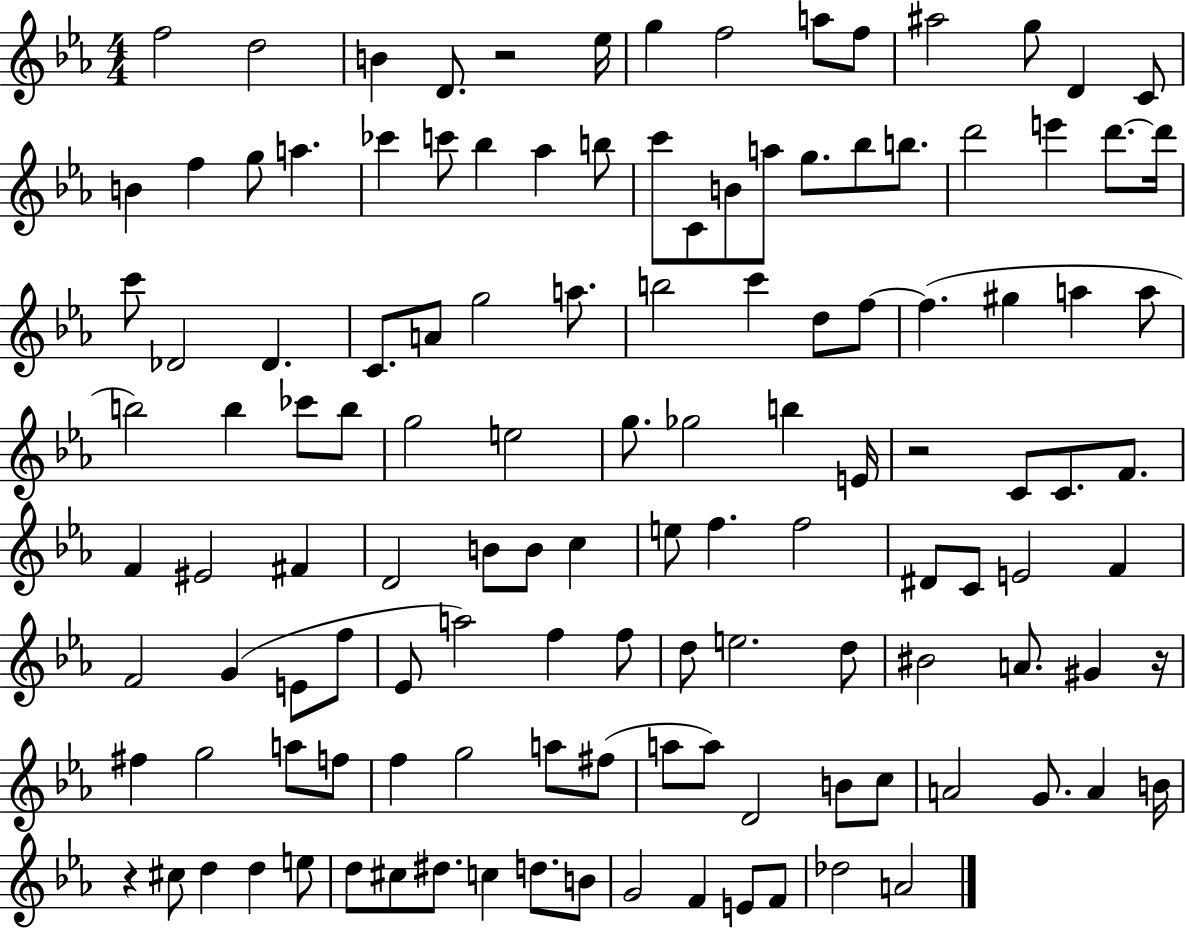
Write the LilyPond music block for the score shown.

{
  \clef treble
  \numericTimeSignature
  \time 4/4
  \key ees \major
  f''2 d''2 | b'4 d'8. r2 ees''16 | g''4 f''2 a''8 f''8 | ais''2 g''8 d'4 c'8 | \break b'4 f''4 g''8 a''4. | ces'''4 c'''8 bes''4 aes''4 b''8 | c'''8 c'8 b'8 a''8 g''8. bes''8 b''8. | d'''2 e'''4 d'''8.~ d'''16 | \break c'''8 des'2 des'4. | c'8. a'8 g''2 a''8. | b''2 c'''4 d''8 f''8~ | f''4.( gis''4 a''4 a''8 | \break b''2) b''4 ces'''8 b''8 | g''2 e''2 | g''8. ges''2 b''4 e'16 | r2 c'8 c'8. f'8. | \break f'4 eis'2 fis'4 | d'2 b'8 b'8 c''4 | e''8 f''4. f''2 | dis'8 c'8 e'2 f'4 | \break f'2 g'4( e'8 f''8 | ees'8 a''2) f''4 f''8 | d''8 e''2. d''8 | bis'2 a'8. gis'4 r16 | \break fis''4 g''2 a''8 f''8 | f''4 g''2 a''8 fis''8( | a''8 a''8) d'2 b'8 c''8 | a'2 g'8. a'4 b'16 | \break r4 cis''8 d''4 d''4 e''8 | d''8 cis''8 dis''8. c''4 d''8. b'8 | g'2 f'4 e'8 f'8 | des''2 a'2 | \break \bar "|."
}